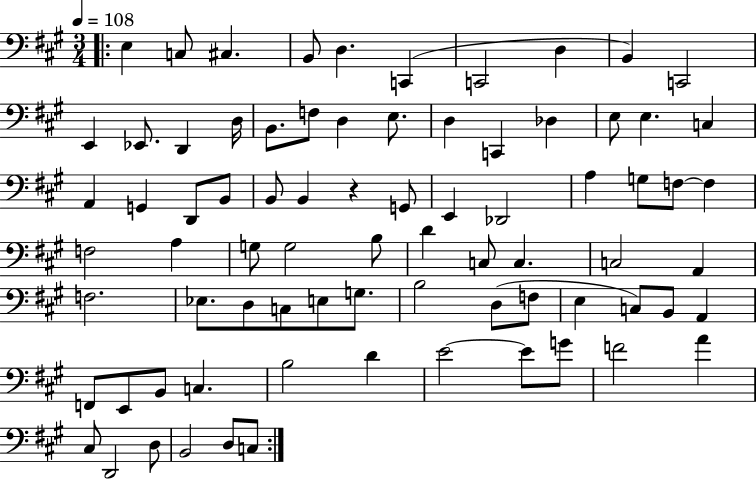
E3/q C3/e C#3/q. B2/e D3/q. C2/q C2/h D3/q B2/q C2/h E2/q Eb2/e. D2/q D3/s B2/e. F3/e D3/q E3/e. D3/q C2/q Db3/q E3/e E3/q. C3/q A2/q G2/q D2/e B2/e B2/e B2/q R/q G2/e E2/q Db2/h A3/q G3/e F3/e F3/q F3/h A3/q G3/e G3/h B3/e D4/q C3/e C3/q. C3/h A2/q F3/h. Eb3/e. D3/e C3/e E3/e G3/e. B3/h D3/e F3/e E3/q C3/e B2/e A2/q F2/e E2/e B2/e C3/q. B3/h D4/q E4/h E4/e G4/e F4/h A4/q C#3/e D2/h D3/e B2/h D3/e C3/e